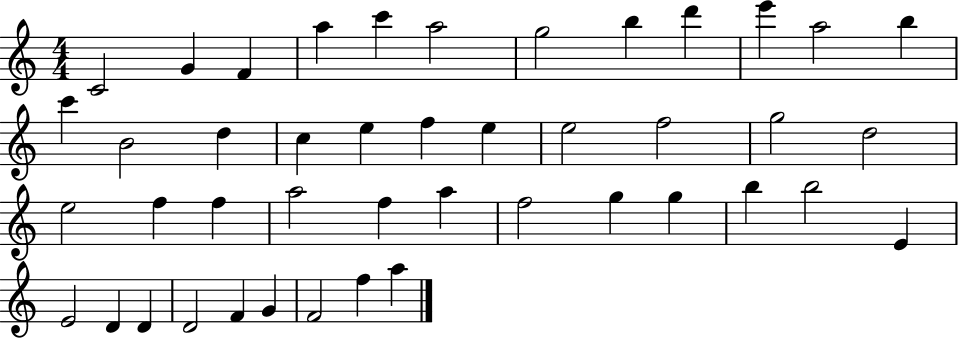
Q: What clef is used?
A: treble